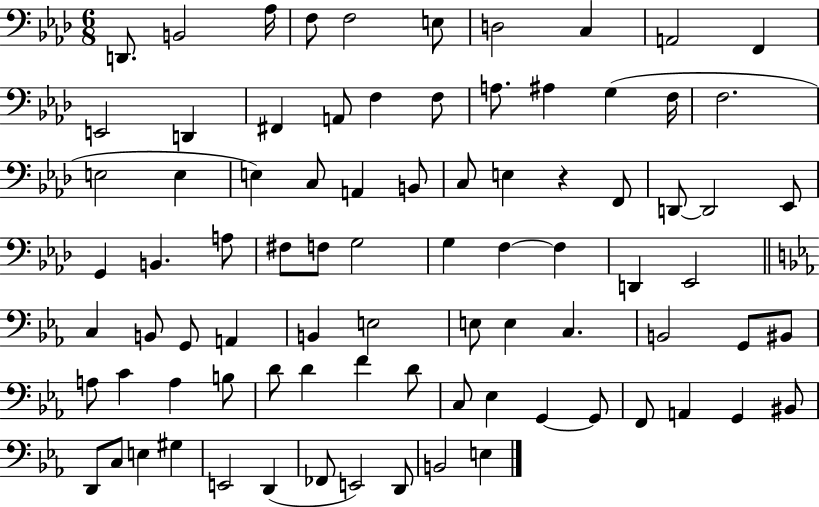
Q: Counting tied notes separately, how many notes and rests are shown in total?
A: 84